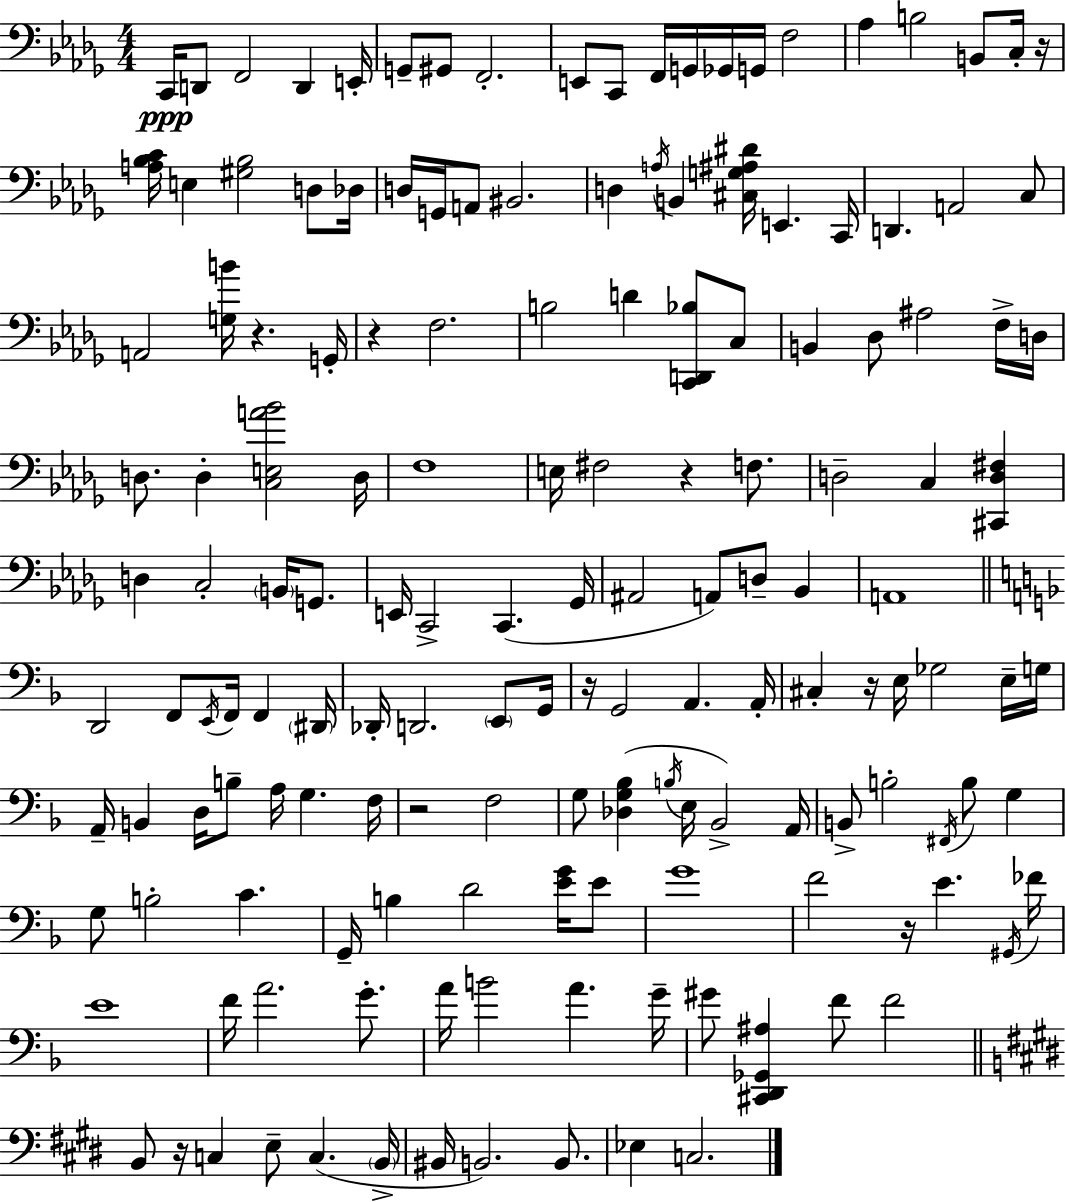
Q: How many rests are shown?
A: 9